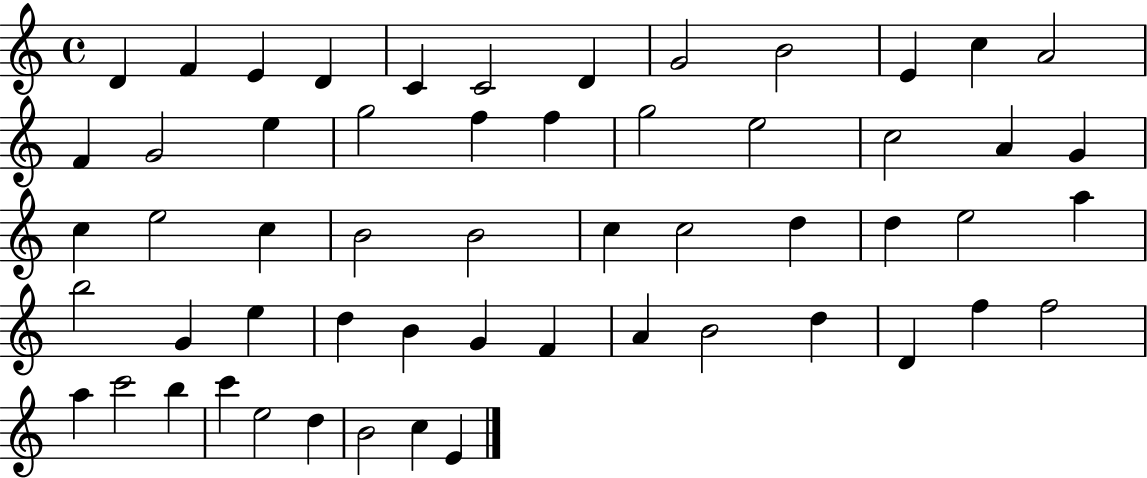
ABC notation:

X:1
T:
M:C
L:1/8
K:C
D2 F2 E2 D2 | C2 C4 D2 | G4 B4 | E2 c2 A4 |
F2 G4 e2 | g4 f2 f2 | g4 e4 | c4 A2 G2 |
c2 e4 c2 | B4 B4 | c2 c4 d2 | d2 e4 a2 |
b4 G2 e2 | d2 B2 G2 F2 | A2 B4 d2 | D2 f2 f4 |
a2 c'4 b2 | c'2 e4 d2 | B4 c2 E2 |]